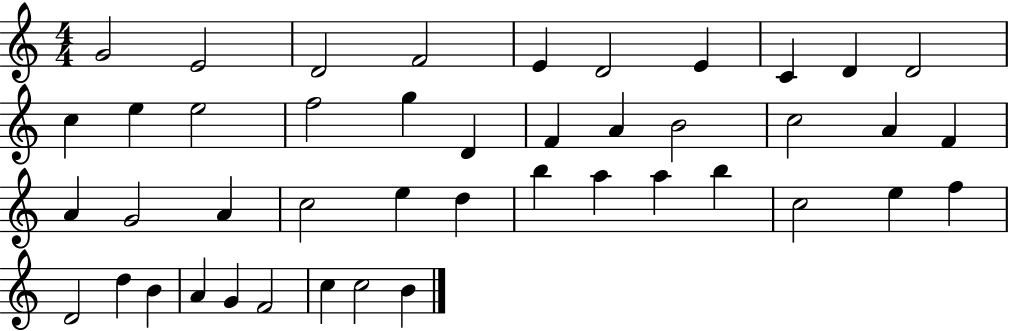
G4/h E4/h D4/h F4/h E4/q D4/h E4/q C4/q D4/q D4/h C5/q E5/q E5/h F5/h G5/q D4/q F4/q A4/q B4/h C5/h A4/q F4/q A4/q G4/h A4/q C5/h E5/q D5/q B5/q A5/q A5/q B5/q C5/h E5/q F5/q D4/h D5/q B4/q A4/q G4/q F4/h C5/q C5/h B4/q